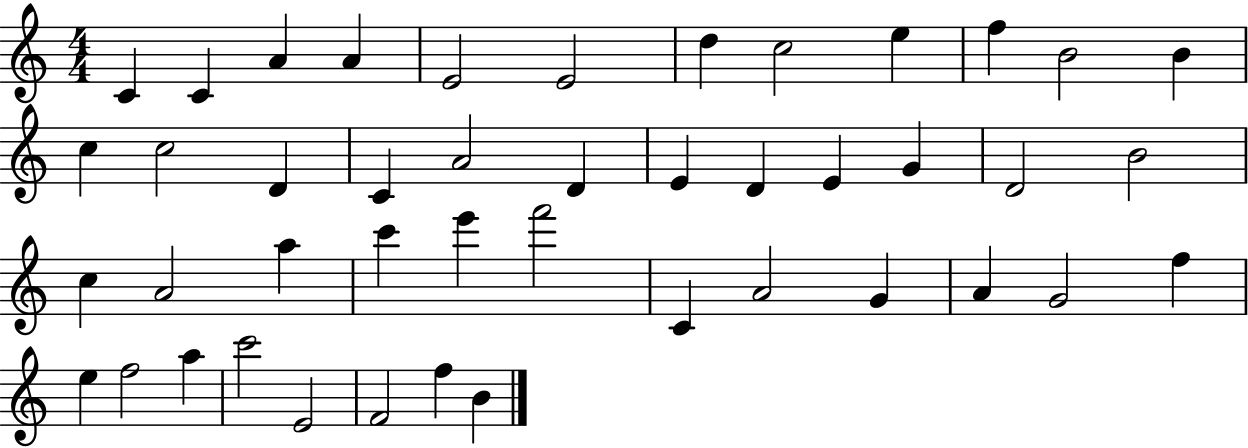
X:1
T:
M:4/4
L:1/8
K:C
C2 C2 A2 A2 | E4 E4 | d2 c4 e2 | f2 B4 B2 |
c2 c4 D2 | C2 A4 D2 | E2 D2 E2 G2 | D4 B4 |
c2 A4 a2 | c'2 e'2 f'4 | C2 A4 G2 | A2 G4 f2 |
e2 f4 a2 | c'4 E4 | F4 f2 B2 |]